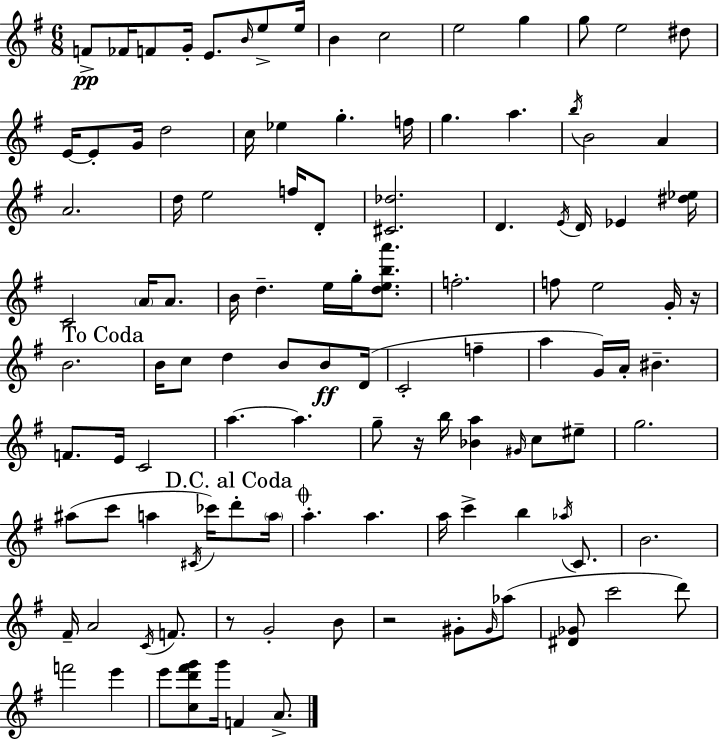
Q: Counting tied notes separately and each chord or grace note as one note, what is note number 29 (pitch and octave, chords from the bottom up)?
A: A4